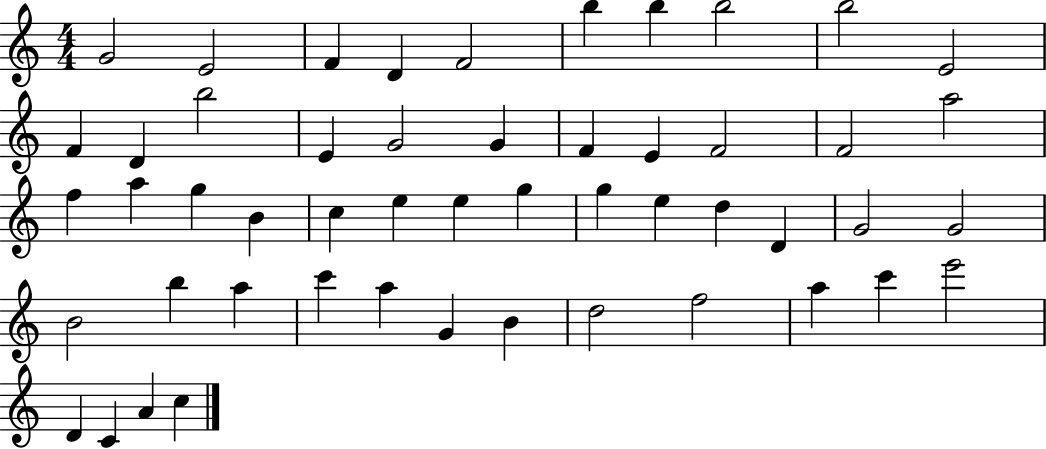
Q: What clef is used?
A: treble